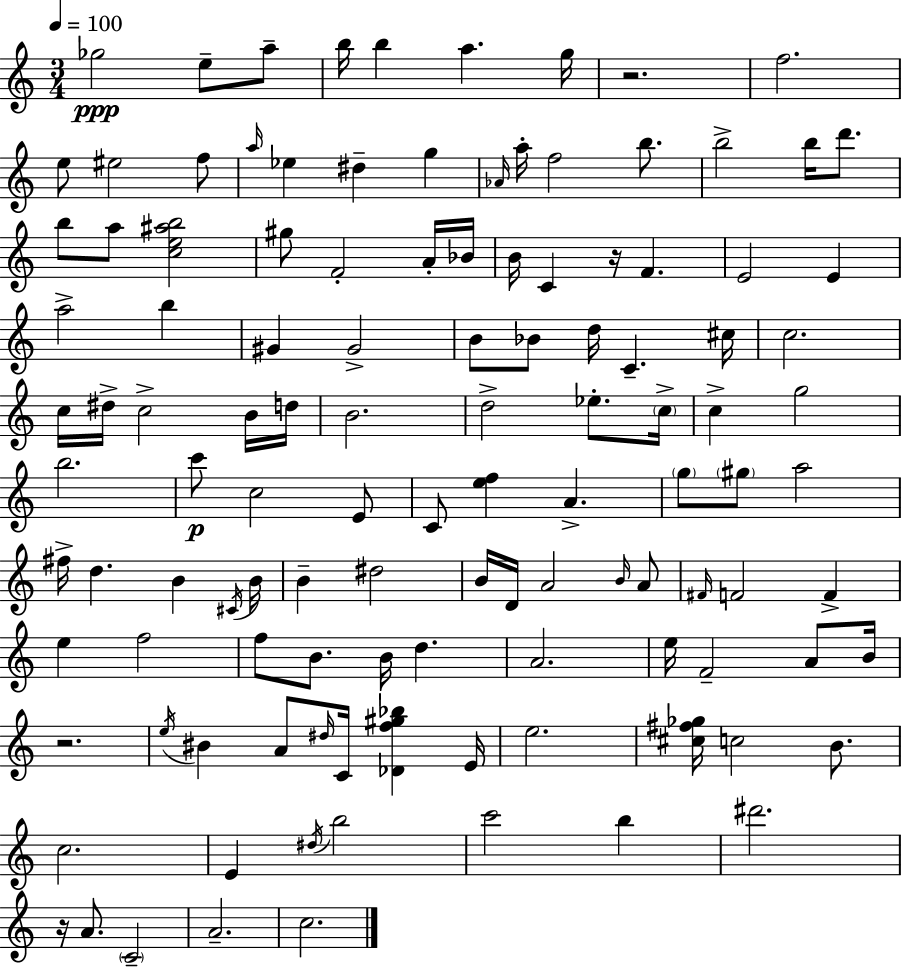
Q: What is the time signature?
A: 3/4